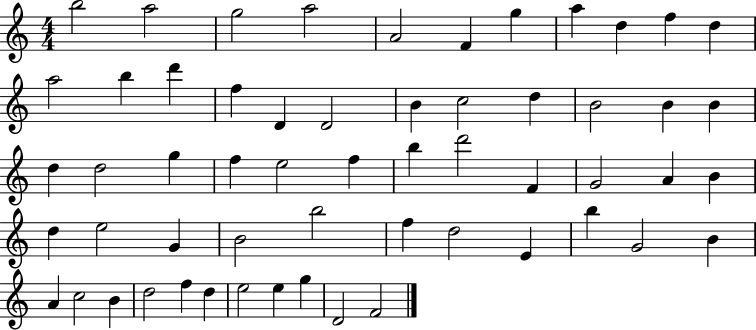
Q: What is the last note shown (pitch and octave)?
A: F4